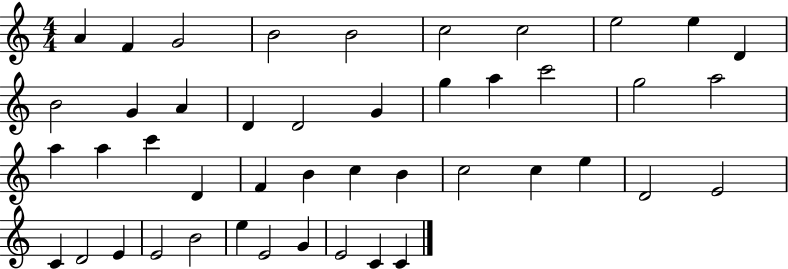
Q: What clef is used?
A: treble